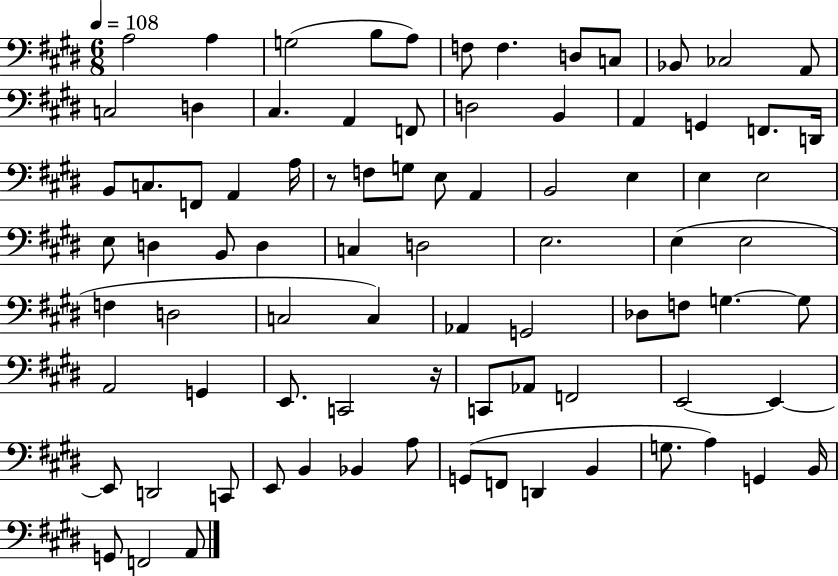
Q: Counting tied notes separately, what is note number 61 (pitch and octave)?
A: Ab2